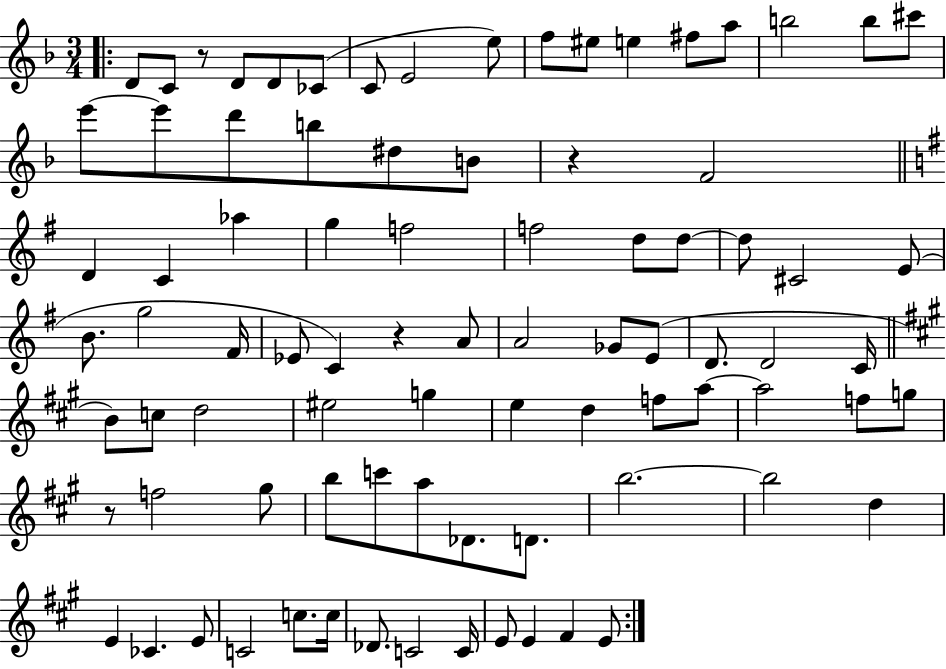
D4/e C4/e R/e D4/e D4/e Cb4/e C4/e E4/h E5/e F5/e E#5/e E5/q F#5/e A5/e B5/h B5/e C#6/e E6/e E6/e D6/e B5/e D#5/e B4/e R/q F4/h D4/q C4/q Ab5/q G5/q F5/h F5/h D5/e D5/e D5/e C#4/h E4/e B4/e. G5/h F#4/s Eb4/e C4/q R/q A4/e A4/h Gb4/e E4/e D4/e. D4/h C4/s B4/e C5/e D5/h E#5/h G5/q E5/q D5/q F5/e A5/e A5/h F5/e G5/e R/e F5/h G#5/e B5/e C6/e A5/e Db4/e. D4/e. B5/h. B5/h D5/q E4/q Cb4/q. E4/e C4/h C5/e. C5/s Db4/e. C4/h C4/s E4/e E4/q F#4/q E4/e